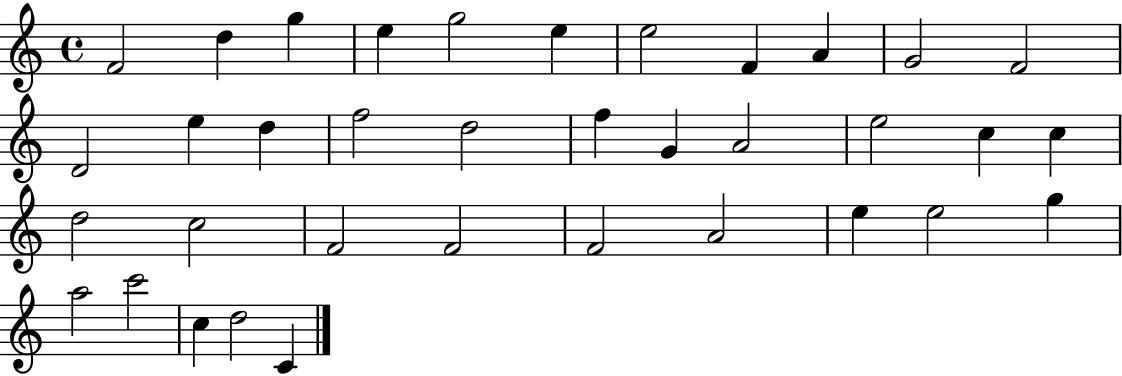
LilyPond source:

{
  \clef treble
  \time 4/4
  \defaultTimeSignature
  \key c \major
  f'2 d''4 g''4 | e''4 g''2 e''4 | e''2 f'4 a'4 | g'2 f'2 | \break d'2 e''4 d''4 | f''2 d''2 | f''4 g'4 a'2 | e''2 c''4 c''4 | \break d''2 c''2 | f'2 f'2 | f'2 a'2 | e''4 e''2 g''4 | \break a''2 c'''2 | c''4 d''2 c'4 | \bar "|."
}